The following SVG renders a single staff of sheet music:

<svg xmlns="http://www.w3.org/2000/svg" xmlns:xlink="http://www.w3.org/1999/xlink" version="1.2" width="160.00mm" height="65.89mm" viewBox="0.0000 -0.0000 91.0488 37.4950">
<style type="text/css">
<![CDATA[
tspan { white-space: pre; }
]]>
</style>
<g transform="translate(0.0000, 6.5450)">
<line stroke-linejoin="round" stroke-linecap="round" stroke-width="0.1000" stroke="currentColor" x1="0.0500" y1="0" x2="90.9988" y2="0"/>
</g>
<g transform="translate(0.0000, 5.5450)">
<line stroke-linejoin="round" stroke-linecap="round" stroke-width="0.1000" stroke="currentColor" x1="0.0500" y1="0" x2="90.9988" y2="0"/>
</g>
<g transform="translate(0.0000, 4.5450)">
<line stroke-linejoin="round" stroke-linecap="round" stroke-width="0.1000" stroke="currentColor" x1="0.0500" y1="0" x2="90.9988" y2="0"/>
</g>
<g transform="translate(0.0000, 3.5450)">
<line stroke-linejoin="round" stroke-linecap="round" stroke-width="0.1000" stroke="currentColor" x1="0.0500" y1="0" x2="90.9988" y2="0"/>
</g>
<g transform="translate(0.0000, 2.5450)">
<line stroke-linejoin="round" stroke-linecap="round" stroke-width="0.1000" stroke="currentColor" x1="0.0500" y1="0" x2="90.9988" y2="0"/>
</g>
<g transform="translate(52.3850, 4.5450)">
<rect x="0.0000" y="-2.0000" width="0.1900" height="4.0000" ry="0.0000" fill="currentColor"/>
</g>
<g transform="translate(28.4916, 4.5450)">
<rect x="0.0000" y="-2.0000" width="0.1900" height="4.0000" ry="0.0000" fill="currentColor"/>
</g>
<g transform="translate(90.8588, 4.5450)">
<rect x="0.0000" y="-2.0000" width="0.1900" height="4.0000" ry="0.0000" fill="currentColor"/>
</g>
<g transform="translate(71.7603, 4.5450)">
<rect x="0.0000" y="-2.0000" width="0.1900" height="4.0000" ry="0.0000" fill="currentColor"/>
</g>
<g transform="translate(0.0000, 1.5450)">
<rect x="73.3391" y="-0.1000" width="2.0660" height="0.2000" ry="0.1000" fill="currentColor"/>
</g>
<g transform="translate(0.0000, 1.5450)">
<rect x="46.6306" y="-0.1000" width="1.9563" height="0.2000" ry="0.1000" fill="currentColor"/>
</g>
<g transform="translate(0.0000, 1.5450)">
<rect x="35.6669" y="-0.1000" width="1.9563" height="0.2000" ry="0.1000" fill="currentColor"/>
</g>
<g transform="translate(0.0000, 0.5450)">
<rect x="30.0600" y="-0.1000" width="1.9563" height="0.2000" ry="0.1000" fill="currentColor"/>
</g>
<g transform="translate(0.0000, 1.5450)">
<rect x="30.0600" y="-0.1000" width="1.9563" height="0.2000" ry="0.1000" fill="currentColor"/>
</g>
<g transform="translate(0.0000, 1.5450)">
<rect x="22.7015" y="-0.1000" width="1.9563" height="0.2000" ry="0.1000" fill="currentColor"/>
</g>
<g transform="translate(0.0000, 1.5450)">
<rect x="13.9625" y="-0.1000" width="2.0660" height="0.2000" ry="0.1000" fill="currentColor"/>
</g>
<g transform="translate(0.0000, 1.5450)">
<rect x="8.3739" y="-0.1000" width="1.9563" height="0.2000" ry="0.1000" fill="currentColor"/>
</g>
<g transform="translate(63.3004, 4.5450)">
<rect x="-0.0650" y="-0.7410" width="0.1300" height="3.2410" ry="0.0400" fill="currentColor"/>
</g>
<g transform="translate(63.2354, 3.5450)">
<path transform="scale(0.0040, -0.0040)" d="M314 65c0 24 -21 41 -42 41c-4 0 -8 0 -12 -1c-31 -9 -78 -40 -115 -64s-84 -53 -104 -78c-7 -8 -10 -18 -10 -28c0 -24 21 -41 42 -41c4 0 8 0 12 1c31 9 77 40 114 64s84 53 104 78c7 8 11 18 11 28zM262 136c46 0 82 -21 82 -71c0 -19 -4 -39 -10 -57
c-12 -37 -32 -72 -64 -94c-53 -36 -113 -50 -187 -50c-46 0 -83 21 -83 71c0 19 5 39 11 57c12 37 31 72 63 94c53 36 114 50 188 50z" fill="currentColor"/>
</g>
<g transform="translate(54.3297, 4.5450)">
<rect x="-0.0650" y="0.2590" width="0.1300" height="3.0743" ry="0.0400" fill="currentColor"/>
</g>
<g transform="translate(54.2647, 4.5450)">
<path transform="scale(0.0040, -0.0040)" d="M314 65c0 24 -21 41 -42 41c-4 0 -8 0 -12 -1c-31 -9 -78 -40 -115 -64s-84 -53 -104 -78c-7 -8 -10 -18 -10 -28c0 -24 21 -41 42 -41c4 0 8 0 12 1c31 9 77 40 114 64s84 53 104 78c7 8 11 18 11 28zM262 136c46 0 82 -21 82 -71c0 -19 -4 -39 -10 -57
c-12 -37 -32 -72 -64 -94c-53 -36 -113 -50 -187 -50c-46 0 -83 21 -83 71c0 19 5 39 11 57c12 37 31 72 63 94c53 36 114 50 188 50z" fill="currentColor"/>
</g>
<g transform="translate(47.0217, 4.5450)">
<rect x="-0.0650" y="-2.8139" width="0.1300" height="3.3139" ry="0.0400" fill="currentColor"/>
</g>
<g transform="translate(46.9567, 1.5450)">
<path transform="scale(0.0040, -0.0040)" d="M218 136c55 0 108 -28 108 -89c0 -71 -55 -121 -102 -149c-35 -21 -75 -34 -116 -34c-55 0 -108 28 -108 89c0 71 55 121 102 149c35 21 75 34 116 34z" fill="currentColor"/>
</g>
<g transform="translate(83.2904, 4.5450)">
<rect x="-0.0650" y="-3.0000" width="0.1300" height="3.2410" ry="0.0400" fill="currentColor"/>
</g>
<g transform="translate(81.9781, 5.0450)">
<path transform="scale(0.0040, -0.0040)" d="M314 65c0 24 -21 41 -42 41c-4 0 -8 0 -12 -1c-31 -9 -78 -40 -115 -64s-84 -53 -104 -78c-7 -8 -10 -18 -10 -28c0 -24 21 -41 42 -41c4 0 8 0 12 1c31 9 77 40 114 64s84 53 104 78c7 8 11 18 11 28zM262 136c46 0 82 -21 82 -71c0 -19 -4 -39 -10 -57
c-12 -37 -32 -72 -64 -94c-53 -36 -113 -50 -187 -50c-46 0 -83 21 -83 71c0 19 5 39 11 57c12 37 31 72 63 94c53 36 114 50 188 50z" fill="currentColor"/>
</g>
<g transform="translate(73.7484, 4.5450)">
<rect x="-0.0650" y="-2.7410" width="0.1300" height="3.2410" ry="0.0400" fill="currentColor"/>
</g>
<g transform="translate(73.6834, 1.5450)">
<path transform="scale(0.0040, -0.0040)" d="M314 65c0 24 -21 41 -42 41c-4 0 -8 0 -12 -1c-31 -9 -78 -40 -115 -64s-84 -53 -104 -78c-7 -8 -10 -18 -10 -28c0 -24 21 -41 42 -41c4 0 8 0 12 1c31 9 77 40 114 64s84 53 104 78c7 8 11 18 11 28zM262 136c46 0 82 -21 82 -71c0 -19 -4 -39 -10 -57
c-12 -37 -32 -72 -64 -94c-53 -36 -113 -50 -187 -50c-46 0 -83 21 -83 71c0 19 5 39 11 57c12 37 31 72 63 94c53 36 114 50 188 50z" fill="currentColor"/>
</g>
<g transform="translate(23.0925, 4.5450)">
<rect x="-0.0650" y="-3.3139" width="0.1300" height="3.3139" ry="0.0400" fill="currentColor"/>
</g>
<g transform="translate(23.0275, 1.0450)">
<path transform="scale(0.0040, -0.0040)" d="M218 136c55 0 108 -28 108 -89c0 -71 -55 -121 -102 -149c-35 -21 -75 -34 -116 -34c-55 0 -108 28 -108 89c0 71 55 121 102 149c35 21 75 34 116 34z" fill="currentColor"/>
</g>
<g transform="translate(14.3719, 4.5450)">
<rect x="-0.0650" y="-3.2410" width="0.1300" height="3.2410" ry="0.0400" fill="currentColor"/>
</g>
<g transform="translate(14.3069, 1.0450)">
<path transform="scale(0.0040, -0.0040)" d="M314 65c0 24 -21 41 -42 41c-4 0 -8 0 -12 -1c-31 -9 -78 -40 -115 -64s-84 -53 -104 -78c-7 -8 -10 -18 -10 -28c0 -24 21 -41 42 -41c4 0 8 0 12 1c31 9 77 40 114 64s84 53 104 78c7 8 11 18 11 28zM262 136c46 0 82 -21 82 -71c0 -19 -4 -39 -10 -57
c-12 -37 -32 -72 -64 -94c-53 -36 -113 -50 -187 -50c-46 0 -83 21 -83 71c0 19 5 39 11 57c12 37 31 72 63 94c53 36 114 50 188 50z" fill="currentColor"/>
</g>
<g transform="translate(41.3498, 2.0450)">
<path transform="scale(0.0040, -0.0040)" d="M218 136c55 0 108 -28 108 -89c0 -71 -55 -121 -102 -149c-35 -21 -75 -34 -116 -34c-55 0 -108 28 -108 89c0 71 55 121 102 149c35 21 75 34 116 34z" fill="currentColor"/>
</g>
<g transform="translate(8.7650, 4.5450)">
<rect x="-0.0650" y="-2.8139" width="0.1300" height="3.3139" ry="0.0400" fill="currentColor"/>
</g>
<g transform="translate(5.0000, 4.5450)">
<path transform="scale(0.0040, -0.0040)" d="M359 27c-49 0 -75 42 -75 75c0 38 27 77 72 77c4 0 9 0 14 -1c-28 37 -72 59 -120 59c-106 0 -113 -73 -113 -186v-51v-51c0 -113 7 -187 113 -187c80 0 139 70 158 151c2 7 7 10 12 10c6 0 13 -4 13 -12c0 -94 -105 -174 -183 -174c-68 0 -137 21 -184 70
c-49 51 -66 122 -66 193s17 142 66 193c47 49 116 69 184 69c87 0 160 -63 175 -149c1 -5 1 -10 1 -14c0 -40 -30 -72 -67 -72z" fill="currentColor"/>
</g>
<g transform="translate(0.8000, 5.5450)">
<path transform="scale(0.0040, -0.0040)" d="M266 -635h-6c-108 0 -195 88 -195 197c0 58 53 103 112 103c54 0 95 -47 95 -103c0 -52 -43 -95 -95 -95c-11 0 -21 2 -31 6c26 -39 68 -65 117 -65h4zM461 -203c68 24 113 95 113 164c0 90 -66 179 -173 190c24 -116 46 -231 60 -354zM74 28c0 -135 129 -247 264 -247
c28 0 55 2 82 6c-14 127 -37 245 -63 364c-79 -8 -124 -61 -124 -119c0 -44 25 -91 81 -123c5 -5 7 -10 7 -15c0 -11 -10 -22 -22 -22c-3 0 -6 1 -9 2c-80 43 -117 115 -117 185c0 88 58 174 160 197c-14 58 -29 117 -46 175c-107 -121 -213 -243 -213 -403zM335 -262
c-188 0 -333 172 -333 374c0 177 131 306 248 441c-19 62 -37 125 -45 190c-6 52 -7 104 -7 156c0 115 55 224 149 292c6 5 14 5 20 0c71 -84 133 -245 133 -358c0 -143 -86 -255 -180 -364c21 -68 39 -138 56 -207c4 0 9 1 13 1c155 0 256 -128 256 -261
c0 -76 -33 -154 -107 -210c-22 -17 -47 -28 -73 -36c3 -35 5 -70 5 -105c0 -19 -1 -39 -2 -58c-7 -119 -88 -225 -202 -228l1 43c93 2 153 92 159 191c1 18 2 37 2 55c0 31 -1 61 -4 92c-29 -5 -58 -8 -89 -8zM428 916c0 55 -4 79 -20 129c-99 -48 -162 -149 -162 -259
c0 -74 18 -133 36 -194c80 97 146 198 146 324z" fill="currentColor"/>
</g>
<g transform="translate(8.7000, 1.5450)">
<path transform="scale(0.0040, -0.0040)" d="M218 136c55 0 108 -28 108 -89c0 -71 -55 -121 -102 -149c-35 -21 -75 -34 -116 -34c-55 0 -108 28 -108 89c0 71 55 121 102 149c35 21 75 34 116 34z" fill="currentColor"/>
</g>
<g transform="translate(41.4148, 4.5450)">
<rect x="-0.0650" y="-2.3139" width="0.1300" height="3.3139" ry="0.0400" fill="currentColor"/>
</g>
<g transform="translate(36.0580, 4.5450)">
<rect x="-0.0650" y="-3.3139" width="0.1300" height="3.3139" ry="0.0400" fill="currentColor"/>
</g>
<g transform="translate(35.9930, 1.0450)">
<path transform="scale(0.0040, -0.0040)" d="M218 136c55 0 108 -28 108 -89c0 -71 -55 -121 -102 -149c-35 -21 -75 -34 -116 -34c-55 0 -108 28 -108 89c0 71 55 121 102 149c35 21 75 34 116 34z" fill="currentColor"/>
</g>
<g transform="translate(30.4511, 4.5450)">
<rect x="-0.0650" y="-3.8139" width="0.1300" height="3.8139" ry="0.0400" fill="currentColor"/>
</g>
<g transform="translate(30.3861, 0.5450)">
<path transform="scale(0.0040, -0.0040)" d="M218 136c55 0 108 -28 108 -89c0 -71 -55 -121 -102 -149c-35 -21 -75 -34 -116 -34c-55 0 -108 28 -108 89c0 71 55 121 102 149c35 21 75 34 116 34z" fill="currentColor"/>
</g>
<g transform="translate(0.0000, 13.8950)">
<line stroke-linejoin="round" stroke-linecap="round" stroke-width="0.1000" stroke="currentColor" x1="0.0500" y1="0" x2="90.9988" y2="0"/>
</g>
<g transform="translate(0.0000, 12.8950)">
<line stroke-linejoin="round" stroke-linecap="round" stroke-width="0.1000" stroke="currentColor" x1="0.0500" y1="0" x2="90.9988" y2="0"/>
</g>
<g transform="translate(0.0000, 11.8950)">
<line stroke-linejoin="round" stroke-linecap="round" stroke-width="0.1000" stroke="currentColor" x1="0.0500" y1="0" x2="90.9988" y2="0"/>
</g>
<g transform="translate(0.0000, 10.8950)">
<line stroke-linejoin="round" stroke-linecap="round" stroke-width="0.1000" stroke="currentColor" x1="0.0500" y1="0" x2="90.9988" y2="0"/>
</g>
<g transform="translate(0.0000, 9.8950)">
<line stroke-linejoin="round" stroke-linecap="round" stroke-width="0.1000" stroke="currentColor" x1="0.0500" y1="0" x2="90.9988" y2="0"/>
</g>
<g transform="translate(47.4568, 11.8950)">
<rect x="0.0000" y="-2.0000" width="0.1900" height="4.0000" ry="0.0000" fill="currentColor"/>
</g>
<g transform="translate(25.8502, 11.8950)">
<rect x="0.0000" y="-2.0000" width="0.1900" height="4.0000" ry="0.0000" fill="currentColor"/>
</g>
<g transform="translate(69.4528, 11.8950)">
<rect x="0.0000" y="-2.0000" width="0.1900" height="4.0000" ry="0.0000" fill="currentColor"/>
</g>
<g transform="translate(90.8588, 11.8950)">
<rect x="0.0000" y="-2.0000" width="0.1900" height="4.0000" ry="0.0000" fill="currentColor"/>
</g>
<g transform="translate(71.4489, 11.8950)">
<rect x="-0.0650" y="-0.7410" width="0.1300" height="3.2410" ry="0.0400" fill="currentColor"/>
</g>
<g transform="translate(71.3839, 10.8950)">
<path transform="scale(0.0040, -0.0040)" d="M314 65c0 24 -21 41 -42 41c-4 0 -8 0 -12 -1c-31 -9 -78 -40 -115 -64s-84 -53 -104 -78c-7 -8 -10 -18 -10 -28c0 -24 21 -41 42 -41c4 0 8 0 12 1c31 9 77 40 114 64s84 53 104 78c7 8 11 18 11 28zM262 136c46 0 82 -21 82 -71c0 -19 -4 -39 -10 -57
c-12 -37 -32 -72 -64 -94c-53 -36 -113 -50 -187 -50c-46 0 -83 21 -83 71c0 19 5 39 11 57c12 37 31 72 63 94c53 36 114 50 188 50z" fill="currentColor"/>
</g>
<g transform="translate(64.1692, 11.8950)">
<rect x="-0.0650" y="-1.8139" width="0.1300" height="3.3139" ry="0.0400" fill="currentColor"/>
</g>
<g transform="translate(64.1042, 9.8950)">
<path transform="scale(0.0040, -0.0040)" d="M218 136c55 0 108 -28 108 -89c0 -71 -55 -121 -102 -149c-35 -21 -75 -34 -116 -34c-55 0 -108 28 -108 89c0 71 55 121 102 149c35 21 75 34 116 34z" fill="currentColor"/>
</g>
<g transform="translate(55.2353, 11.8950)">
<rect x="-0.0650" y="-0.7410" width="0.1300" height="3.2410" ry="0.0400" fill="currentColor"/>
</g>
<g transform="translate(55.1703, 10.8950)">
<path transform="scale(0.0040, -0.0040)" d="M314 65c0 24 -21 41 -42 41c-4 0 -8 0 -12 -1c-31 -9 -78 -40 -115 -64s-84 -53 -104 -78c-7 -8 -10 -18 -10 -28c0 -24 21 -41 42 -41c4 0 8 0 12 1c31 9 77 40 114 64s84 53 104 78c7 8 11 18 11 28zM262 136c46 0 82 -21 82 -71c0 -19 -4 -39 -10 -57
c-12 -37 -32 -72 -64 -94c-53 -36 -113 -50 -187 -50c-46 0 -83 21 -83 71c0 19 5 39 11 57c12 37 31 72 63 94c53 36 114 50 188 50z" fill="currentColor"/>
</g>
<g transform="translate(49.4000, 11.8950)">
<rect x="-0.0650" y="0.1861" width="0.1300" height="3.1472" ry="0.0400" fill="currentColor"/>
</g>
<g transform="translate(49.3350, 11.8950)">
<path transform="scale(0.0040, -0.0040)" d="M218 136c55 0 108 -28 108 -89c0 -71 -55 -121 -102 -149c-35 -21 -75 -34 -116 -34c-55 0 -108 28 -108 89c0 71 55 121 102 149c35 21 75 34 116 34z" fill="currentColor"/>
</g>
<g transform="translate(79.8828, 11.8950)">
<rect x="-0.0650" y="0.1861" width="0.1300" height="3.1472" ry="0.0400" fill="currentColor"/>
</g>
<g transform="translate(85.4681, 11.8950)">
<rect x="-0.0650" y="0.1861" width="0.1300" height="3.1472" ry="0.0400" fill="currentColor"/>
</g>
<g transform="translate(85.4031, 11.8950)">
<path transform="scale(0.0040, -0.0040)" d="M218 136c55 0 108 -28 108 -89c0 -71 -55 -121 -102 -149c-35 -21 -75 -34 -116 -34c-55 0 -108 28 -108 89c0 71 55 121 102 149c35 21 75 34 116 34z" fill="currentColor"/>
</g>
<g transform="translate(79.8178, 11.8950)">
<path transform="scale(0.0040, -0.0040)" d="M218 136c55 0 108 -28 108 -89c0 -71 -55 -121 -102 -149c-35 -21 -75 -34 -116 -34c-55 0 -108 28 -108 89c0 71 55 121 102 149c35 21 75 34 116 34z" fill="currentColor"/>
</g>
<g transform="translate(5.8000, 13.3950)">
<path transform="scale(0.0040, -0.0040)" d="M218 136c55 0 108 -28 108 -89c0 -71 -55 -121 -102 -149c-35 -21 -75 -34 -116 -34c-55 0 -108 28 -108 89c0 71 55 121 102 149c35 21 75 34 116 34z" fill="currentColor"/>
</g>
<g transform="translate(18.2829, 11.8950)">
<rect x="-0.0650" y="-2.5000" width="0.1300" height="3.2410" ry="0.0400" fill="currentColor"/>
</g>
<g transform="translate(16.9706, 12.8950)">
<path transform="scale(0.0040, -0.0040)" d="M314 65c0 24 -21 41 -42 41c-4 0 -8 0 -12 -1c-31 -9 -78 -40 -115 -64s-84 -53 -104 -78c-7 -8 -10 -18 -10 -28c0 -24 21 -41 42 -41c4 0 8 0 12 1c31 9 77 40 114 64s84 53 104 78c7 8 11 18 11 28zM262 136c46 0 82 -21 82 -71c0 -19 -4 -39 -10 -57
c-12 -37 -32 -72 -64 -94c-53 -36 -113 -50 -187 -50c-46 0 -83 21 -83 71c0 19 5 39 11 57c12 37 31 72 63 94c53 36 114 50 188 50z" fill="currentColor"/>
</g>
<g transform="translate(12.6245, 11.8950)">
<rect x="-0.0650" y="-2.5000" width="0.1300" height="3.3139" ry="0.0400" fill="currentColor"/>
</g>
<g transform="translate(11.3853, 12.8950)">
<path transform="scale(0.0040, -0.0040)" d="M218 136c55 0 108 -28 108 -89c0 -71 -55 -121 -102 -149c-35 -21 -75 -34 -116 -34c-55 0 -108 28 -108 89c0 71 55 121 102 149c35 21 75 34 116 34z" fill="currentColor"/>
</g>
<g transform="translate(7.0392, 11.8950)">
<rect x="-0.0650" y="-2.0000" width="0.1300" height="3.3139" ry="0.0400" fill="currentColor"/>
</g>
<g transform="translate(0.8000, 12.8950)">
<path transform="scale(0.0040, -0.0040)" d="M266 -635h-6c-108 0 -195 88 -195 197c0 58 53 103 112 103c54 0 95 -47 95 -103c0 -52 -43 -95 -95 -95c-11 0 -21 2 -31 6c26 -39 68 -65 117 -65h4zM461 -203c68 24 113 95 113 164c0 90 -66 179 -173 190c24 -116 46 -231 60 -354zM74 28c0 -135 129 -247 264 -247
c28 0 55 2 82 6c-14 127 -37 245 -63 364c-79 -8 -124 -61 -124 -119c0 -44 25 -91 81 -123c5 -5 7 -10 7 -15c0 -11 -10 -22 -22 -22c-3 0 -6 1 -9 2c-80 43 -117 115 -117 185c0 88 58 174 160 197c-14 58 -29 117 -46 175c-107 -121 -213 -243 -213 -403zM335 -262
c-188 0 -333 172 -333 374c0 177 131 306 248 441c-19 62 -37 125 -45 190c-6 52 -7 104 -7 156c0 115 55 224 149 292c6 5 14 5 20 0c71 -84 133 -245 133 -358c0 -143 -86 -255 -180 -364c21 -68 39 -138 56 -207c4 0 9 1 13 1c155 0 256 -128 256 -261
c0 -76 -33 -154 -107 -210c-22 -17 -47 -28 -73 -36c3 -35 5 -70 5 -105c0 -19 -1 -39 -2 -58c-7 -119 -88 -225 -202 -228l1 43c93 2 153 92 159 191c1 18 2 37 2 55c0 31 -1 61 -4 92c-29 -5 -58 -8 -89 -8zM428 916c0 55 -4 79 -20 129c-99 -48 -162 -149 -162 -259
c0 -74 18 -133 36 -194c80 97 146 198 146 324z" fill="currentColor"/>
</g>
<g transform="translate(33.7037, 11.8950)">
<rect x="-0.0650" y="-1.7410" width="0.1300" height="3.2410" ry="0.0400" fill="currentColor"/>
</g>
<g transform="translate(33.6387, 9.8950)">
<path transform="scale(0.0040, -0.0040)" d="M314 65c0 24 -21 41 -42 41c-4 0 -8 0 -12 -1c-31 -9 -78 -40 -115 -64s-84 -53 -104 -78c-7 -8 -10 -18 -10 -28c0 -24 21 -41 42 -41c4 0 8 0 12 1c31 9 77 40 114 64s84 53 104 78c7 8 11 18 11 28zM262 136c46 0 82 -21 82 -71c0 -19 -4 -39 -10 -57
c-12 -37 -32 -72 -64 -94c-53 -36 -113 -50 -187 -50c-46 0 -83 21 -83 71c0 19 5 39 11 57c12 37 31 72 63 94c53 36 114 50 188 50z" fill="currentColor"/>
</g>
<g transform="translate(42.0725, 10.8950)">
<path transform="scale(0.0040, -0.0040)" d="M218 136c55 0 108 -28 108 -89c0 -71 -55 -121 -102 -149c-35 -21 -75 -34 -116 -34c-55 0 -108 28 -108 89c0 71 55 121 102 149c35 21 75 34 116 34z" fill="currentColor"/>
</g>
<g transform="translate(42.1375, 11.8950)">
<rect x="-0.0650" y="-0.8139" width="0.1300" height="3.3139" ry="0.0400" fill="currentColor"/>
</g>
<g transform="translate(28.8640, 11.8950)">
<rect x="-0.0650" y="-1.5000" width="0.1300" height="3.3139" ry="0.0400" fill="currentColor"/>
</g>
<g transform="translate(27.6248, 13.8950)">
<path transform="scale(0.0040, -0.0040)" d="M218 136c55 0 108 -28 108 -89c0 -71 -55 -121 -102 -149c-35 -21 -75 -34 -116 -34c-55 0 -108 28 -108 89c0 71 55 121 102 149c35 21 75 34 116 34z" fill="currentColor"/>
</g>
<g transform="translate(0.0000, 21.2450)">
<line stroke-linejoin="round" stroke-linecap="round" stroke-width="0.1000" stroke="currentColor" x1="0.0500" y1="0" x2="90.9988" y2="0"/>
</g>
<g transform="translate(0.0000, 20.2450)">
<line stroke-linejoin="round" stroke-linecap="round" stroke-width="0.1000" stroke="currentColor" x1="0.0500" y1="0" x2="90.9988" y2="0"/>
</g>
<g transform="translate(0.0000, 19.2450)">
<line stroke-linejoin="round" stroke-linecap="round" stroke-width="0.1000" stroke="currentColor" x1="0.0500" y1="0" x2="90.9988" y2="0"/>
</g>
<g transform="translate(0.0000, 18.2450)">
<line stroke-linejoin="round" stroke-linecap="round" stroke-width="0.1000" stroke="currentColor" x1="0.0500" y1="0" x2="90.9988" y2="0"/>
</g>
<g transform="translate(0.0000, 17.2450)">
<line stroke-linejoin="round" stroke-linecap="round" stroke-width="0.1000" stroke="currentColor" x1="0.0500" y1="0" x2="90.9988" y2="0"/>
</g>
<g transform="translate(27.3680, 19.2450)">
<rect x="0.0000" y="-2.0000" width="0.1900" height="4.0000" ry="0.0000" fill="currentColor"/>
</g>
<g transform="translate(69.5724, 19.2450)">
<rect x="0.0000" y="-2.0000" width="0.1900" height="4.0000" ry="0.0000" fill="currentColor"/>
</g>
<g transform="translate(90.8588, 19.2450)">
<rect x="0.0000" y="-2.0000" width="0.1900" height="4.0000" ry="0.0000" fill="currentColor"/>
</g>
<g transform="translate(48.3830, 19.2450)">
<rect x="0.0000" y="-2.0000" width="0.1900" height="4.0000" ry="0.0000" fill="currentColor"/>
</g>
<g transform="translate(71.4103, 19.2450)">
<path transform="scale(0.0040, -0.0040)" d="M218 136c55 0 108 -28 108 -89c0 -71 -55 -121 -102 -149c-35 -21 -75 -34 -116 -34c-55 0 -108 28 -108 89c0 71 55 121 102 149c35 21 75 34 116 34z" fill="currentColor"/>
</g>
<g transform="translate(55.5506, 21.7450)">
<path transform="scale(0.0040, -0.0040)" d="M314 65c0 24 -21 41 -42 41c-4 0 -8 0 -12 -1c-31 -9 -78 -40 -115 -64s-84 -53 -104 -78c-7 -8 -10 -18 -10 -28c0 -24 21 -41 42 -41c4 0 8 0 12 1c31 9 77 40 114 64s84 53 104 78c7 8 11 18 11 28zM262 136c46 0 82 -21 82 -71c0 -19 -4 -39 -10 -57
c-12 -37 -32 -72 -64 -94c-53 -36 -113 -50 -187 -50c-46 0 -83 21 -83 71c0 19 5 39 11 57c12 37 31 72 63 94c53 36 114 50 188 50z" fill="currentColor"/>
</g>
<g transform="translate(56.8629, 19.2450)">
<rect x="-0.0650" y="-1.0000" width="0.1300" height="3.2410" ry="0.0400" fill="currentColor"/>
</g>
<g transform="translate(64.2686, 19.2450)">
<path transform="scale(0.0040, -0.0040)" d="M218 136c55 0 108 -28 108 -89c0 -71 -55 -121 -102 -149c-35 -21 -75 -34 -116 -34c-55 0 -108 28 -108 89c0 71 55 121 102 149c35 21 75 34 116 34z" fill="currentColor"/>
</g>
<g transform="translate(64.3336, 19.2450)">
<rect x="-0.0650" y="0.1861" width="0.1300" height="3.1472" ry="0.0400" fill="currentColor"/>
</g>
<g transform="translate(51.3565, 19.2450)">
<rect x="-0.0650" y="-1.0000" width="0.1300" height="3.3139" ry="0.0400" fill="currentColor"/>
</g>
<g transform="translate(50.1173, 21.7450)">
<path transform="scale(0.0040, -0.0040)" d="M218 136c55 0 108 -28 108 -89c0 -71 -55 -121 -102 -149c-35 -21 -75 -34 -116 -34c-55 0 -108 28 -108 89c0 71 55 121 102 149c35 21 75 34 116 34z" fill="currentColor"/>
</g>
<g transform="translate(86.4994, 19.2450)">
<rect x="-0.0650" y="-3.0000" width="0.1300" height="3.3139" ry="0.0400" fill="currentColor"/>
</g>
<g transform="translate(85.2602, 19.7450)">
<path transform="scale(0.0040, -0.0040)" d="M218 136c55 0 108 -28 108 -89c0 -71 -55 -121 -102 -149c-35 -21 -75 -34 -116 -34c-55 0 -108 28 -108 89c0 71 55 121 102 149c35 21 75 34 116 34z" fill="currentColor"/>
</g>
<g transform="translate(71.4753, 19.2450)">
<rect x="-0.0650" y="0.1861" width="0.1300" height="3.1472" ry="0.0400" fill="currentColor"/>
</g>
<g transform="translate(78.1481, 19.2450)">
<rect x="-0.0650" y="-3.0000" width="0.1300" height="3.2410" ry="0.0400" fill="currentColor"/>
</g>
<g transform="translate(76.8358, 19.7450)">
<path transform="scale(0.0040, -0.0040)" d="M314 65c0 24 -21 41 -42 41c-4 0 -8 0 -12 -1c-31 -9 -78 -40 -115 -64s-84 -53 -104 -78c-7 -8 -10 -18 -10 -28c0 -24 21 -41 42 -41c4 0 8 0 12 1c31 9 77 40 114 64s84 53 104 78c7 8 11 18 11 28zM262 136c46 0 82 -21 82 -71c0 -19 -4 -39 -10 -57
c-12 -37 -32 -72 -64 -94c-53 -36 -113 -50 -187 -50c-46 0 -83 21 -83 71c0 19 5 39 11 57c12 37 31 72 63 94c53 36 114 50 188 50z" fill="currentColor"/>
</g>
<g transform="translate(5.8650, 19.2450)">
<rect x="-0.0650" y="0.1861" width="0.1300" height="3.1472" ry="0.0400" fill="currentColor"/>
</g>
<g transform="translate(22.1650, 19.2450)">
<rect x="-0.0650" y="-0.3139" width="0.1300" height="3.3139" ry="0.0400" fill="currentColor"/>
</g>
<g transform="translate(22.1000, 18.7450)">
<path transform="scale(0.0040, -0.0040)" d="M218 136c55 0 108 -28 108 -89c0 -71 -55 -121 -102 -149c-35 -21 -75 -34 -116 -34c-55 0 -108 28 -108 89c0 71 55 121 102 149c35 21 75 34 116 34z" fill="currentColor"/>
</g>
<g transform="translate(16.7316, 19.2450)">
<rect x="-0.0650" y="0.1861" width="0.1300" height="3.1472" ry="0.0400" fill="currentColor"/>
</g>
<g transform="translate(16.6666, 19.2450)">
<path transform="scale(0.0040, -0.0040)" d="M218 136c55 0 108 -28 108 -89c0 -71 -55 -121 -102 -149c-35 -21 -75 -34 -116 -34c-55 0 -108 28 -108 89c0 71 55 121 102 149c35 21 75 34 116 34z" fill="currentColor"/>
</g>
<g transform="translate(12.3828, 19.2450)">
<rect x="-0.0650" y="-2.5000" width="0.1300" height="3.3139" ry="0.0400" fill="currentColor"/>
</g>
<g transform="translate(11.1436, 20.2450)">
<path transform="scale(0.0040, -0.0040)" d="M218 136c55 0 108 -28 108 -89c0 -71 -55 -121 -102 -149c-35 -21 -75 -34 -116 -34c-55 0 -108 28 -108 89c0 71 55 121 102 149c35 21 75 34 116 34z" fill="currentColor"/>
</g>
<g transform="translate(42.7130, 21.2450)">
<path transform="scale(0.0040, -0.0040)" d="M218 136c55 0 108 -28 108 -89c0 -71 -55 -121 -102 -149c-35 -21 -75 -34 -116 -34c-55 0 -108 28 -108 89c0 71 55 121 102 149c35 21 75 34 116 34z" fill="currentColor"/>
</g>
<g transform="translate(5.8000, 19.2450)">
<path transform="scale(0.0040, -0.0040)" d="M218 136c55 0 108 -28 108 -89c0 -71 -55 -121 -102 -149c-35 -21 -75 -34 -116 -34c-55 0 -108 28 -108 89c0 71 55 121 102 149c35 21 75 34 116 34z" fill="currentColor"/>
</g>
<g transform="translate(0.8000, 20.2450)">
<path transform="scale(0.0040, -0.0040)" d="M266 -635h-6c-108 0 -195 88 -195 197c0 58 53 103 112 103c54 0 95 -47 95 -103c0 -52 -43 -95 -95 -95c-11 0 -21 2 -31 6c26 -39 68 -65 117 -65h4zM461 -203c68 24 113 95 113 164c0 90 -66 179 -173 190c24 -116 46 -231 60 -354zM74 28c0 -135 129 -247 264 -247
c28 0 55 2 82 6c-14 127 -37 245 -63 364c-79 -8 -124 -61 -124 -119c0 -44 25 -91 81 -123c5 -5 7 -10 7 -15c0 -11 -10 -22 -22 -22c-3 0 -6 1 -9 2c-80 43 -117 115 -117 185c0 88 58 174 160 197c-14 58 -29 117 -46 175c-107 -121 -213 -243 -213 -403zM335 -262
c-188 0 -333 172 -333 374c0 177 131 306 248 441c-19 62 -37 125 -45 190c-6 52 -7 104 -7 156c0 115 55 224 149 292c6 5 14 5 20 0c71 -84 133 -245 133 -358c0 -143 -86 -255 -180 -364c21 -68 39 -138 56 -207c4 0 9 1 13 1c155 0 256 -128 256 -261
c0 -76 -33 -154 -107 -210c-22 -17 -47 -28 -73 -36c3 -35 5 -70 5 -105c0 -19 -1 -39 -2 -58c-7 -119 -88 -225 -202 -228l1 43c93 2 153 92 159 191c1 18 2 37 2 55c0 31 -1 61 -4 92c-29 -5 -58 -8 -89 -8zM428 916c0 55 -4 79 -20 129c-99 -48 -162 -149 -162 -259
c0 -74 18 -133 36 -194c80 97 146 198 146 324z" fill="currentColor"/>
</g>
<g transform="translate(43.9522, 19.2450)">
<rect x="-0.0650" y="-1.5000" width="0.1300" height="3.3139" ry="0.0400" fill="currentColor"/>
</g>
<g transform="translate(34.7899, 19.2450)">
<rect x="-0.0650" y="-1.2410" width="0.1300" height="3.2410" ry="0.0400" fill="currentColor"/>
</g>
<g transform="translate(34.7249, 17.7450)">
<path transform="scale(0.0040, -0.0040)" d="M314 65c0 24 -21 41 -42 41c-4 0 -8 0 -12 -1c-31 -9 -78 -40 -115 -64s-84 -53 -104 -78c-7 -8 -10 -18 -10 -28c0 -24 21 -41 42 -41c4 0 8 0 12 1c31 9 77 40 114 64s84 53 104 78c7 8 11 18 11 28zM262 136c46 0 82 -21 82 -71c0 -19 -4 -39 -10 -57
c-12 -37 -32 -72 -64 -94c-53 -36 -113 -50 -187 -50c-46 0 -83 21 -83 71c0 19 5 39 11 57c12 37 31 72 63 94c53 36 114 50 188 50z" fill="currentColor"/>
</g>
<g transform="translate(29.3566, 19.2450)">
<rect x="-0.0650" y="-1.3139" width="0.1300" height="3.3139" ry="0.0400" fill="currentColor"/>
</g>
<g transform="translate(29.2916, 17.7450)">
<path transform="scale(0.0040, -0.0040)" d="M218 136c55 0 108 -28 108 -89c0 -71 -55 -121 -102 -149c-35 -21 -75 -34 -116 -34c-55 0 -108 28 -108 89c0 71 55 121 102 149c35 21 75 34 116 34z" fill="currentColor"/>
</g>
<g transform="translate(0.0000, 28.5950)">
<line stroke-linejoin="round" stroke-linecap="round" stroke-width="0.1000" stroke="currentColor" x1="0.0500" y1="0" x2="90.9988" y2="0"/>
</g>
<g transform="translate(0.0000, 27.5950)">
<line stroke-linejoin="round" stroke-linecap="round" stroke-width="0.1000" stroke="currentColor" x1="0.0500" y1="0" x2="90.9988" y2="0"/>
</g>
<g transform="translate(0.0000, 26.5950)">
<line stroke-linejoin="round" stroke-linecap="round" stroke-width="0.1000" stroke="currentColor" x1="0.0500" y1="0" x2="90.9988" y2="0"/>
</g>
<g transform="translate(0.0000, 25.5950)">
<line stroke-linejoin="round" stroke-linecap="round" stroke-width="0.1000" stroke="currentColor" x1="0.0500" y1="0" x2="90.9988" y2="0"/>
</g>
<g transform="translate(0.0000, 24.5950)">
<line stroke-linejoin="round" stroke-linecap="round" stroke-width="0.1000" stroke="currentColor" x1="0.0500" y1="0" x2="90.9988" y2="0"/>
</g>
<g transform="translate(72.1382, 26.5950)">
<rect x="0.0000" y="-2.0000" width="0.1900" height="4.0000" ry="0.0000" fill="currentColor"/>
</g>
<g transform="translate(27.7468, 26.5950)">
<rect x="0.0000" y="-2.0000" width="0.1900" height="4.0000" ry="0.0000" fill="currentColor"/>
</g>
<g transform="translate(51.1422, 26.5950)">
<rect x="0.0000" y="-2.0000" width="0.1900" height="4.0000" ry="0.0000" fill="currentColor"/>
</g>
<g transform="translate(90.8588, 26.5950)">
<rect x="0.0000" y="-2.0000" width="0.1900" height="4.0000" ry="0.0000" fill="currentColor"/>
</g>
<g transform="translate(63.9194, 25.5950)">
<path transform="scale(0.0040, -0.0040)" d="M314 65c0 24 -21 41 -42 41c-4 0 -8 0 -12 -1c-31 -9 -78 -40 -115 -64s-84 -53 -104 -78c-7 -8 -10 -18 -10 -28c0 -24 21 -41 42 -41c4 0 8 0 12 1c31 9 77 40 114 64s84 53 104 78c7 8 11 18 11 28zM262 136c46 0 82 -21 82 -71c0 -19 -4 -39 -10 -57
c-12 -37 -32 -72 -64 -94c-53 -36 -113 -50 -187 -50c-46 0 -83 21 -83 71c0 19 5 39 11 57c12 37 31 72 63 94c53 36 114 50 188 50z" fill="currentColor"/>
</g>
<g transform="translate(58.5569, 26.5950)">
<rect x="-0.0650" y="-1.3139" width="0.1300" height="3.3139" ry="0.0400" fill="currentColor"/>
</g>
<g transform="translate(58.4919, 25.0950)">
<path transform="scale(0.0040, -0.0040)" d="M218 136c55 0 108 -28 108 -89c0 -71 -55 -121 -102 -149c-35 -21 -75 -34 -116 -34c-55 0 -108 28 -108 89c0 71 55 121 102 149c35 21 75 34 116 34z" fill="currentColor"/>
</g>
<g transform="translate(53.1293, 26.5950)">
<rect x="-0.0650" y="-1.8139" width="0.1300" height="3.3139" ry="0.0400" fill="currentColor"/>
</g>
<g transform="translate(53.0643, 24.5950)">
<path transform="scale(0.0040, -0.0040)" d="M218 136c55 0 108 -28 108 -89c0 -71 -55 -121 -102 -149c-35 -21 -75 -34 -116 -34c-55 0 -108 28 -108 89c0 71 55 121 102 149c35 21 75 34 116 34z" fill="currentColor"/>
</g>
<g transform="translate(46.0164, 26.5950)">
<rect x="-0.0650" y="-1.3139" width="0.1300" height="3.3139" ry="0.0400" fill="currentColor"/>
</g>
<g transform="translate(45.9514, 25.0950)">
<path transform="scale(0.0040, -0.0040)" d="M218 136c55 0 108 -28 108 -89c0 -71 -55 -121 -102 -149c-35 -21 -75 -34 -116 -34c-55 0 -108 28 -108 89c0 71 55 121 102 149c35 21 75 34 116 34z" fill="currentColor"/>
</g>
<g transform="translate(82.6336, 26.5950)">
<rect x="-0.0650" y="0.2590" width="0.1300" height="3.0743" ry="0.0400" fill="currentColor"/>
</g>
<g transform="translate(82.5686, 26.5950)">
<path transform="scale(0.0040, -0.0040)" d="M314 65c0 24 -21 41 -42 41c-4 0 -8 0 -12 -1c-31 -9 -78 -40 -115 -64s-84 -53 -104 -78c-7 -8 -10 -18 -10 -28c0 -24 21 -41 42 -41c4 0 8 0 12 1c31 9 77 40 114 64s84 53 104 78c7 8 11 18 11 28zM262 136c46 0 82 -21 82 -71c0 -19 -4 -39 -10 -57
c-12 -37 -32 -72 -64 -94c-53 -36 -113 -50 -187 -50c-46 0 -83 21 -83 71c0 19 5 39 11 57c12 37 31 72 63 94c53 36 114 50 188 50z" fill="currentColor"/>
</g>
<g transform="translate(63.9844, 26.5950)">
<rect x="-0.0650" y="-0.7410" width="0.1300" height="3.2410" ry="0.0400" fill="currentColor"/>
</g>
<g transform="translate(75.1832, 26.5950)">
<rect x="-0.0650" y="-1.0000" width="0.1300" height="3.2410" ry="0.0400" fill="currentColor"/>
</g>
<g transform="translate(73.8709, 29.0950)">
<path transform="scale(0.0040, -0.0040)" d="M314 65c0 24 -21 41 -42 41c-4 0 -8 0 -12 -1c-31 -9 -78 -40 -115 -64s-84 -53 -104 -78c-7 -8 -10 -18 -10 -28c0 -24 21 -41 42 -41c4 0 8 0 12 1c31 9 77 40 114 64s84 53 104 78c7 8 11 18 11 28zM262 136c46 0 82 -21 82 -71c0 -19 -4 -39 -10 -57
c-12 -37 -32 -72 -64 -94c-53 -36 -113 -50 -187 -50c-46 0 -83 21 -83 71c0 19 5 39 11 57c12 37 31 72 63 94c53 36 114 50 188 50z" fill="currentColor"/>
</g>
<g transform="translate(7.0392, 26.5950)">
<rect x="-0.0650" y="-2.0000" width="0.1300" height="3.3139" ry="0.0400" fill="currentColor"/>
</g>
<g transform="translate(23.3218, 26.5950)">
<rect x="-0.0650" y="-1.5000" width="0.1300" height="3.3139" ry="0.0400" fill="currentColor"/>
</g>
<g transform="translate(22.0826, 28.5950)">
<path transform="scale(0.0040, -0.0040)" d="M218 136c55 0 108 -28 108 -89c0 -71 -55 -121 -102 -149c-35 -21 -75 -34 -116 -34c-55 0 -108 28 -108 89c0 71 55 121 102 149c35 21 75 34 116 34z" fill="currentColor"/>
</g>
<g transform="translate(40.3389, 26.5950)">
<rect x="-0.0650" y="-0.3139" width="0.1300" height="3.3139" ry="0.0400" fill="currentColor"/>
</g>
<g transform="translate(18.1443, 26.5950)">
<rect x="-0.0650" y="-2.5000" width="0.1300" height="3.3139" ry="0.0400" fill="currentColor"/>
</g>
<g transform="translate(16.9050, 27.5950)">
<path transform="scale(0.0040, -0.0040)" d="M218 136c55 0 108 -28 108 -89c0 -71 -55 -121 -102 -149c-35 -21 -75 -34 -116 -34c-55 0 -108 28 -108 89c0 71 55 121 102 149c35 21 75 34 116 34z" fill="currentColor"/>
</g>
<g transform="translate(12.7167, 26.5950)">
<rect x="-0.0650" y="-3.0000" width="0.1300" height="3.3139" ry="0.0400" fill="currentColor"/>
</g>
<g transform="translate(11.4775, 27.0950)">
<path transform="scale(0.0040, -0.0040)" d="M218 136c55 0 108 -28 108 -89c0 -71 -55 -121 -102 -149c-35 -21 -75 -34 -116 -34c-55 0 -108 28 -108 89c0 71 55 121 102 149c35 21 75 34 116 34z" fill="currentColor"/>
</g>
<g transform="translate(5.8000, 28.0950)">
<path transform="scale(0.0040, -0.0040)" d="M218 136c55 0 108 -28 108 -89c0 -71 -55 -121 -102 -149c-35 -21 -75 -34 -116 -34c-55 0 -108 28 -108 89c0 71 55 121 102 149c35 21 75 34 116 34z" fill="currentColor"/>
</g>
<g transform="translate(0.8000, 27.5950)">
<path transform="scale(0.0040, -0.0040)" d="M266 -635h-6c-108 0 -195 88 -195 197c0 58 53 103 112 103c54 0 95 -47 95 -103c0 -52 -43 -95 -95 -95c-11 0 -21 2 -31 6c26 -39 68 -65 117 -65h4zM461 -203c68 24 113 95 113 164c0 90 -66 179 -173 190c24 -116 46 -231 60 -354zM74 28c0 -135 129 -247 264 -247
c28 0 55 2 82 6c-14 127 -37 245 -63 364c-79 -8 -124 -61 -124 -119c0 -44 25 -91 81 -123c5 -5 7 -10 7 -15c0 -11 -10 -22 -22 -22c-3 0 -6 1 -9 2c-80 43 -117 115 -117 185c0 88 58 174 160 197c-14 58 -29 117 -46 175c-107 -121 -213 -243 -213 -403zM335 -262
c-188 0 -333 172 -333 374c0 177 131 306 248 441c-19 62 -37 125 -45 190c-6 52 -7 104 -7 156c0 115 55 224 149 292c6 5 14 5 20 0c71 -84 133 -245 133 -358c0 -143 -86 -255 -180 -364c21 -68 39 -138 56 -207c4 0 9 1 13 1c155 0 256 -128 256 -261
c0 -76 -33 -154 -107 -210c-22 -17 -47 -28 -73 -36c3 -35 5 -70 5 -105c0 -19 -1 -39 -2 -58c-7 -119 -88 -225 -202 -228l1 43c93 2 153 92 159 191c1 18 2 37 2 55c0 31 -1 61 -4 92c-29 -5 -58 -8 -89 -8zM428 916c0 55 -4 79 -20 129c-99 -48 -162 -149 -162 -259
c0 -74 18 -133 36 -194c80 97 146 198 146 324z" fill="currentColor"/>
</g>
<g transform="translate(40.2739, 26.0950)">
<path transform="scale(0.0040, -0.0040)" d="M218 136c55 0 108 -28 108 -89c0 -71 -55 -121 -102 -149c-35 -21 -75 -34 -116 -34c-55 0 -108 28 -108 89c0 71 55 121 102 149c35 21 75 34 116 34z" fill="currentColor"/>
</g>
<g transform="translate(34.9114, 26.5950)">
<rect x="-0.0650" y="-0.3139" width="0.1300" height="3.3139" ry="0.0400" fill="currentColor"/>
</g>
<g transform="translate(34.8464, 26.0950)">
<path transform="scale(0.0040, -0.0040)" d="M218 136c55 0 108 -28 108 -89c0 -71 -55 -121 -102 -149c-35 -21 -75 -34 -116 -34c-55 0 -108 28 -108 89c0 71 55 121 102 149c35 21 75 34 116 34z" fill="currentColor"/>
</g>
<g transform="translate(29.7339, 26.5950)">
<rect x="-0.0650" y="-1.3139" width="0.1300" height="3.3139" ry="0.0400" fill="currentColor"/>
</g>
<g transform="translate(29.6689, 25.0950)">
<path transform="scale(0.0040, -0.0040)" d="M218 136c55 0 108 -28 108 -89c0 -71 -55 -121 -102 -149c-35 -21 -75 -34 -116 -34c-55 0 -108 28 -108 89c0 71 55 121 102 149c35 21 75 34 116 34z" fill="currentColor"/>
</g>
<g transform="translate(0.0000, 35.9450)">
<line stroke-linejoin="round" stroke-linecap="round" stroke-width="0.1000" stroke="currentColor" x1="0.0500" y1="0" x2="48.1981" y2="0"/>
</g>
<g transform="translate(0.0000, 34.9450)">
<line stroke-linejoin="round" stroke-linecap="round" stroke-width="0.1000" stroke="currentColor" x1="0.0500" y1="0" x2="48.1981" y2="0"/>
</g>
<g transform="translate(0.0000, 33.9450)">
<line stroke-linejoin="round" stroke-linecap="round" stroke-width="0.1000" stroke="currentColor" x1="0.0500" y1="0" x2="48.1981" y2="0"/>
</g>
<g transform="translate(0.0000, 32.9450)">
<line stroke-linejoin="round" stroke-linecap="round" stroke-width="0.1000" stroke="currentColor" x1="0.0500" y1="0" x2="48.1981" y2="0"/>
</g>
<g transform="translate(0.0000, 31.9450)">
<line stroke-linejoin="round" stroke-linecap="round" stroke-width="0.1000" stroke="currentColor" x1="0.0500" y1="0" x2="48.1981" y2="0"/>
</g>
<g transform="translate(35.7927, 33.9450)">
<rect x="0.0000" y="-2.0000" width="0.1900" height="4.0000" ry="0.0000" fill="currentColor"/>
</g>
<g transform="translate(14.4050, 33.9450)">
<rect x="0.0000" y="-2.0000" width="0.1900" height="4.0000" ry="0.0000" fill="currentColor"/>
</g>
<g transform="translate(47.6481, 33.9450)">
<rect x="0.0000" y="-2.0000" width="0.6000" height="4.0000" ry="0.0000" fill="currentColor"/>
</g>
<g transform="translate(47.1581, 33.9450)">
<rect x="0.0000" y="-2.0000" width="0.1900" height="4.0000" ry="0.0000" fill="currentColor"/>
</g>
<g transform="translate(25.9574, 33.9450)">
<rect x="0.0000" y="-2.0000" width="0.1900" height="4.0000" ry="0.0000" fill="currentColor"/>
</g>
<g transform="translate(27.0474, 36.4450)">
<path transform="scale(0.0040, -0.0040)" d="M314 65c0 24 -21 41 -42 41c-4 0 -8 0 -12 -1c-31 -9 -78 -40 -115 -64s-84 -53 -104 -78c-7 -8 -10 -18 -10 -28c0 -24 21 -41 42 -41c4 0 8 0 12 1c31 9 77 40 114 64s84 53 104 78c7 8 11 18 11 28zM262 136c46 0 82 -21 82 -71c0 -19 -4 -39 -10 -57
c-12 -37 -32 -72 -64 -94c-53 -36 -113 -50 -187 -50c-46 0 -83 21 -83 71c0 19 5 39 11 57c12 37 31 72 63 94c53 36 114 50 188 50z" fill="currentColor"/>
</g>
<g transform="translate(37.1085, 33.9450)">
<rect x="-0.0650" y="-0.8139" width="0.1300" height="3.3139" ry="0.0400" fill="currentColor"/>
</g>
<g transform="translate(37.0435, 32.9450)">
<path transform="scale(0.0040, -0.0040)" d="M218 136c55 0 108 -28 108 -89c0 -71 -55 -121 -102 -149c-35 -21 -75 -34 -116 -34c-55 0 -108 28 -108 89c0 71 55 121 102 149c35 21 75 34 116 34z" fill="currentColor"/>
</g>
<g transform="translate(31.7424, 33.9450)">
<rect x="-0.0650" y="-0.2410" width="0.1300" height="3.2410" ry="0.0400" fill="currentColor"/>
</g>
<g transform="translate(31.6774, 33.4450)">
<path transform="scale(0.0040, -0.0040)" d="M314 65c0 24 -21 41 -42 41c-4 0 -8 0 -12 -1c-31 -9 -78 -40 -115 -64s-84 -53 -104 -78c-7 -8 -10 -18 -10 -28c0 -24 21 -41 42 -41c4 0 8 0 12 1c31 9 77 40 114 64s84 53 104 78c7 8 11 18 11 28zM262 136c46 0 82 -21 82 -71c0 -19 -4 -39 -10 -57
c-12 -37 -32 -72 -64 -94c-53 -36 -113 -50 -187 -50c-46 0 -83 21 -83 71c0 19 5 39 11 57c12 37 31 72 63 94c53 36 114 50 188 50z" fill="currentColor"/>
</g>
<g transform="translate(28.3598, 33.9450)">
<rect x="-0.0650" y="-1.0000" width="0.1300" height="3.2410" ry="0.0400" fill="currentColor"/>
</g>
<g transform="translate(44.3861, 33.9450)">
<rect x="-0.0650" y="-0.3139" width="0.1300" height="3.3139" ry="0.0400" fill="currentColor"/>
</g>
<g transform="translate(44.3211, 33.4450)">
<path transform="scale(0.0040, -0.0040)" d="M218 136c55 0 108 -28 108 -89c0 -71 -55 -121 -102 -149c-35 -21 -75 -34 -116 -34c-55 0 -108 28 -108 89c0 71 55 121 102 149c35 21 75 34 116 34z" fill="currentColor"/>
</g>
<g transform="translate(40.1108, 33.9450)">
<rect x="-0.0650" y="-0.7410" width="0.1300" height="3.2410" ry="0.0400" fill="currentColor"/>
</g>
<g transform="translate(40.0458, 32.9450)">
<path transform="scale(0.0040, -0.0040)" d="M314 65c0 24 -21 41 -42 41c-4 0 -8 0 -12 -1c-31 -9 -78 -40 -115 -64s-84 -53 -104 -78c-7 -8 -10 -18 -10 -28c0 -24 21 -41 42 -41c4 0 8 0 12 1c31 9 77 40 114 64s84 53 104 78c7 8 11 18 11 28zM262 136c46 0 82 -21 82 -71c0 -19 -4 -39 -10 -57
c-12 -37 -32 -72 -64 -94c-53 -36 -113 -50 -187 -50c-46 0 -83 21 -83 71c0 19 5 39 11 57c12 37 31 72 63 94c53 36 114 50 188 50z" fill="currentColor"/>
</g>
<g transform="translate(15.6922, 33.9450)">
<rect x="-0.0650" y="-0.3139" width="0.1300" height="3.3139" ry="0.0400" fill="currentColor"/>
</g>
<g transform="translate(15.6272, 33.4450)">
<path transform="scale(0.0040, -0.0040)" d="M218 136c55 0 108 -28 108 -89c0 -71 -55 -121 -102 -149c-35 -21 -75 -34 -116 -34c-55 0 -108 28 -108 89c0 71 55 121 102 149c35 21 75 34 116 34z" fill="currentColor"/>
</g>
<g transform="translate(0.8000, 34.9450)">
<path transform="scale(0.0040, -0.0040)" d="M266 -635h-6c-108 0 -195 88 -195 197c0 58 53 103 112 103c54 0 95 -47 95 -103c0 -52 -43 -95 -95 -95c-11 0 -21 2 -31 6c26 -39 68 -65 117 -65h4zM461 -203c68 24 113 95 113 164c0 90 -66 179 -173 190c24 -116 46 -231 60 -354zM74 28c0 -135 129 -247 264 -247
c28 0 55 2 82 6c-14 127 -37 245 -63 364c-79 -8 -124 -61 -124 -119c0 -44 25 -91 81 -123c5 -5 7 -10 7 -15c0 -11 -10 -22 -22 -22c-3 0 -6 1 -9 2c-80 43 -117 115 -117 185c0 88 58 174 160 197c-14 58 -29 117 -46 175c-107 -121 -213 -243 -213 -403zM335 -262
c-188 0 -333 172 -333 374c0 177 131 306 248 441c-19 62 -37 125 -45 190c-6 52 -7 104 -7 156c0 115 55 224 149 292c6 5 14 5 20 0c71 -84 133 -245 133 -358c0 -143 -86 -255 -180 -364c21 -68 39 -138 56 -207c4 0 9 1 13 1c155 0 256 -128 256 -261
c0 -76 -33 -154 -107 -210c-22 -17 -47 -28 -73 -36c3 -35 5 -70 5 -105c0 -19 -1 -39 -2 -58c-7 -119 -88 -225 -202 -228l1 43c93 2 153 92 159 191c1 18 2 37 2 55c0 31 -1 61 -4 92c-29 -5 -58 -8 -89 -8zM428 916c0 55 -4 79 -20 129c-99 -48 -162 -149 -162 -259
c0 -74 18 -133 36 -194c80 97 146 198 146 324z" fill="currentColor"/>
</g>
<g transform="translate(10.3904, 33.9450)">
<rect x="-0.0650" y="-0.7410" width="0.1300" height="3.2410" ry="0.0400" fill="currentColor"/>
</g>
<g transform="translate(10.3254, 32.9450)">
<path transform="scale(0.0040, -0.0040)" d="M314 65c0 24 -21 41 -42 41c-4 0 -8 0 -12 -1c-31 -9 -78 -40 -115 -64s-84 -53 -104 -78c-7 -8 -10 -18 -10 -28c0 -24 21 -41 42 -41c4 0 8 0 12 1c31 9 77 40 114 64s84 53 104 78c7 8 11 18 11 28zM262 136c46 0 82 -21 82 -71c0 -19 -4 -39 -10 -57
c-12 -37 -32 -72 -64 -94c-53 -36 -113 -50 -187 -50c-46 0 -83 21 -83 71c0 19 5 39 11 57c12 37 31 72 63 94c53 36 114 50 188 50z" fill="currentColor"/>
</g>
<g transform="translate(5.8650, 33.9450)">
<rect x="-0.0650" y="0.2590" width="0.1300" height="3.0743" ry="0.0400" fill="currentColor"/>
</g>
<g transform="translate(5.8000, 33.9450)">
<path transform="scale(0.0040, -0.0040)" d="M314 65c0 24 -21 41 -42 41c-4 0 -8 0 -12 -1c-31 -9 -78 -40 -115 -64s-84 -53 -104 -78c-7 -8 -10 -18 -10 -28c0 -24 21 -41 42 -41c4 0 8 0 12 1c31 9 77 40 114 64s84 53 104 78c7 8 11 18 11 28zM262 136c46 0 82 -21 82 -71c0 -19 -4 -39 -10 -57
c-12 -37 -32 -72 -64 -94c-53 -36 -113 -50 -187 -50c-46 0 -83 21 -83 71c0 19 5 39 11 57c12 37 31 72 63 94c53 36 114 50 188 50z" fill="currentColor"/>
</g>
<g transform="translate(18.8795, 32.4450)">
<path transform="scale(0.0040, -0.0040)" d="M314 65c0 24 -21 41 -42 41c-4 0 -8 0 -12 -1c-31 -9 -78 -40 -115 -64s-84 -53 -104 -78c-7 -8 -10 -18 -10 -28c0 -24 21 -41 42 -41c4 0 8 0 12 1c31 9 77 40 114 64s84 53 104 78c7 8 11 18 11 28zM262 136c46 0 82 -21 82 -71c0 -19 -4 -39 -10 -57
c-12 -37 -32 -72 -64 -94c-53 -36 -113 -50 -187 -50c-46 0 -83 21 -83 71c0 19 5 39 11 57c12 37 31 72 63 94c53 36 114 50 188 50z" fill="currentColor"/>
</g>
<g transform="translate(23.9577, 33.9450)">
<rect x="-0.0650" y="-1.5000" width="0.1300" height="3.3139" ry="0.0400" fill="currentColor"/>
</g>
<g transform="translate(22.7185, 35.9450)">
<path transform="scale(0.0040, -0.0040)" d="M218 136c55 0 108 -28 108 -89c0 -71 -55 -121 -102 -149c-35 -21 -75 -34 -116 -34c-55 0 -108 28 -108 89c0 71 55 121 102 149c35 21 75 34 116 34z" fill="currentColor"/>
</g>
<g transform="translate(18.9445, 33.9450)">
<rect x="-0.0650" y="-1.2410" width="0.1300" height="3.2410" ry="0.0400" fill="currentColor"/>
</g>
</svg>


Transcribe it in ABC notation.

X:1
T:
M:C
L:1/8
K:C
a2 b4 b2 | c'2 b2 g2 a2 | B4 d4 | a4 A4 |
F2 G2 G4 | E2 f4 d2 | B2 d4 f2 | d4 B2 B2 |
B2 G2 B2 c2 | e2 e4 E2 | D2 D4 B2 | B2 A4 A2 |
F2 A2 G2 E2 | e2 c2 c2 e2 | f2 e2 d4 | D4 B4 |
B4 d4 | c2 e4 E2 | D4 c4 | d2 d4 c2 |]